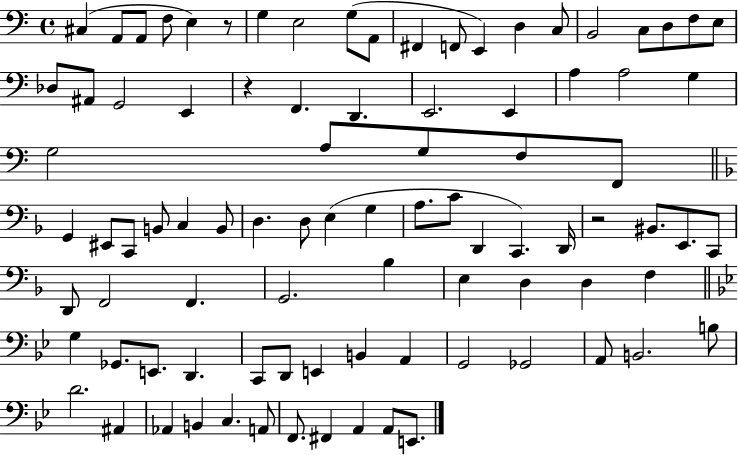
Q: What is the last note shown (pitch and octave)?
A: E2